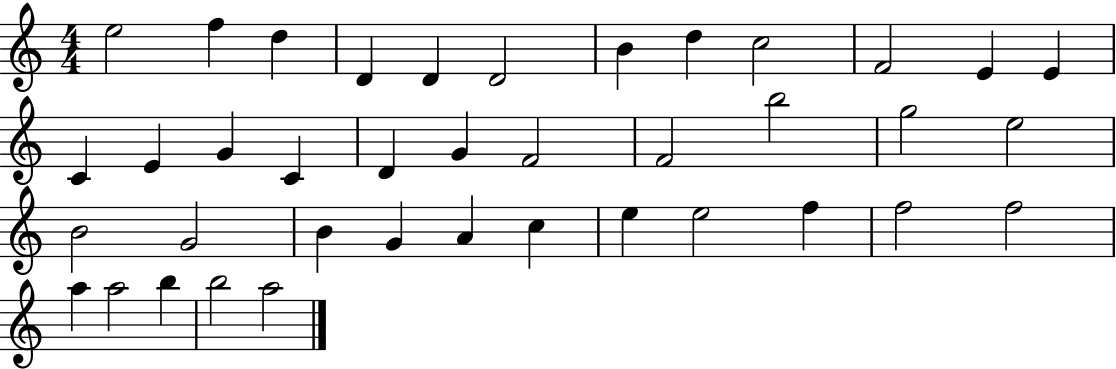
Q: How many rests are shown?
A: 0